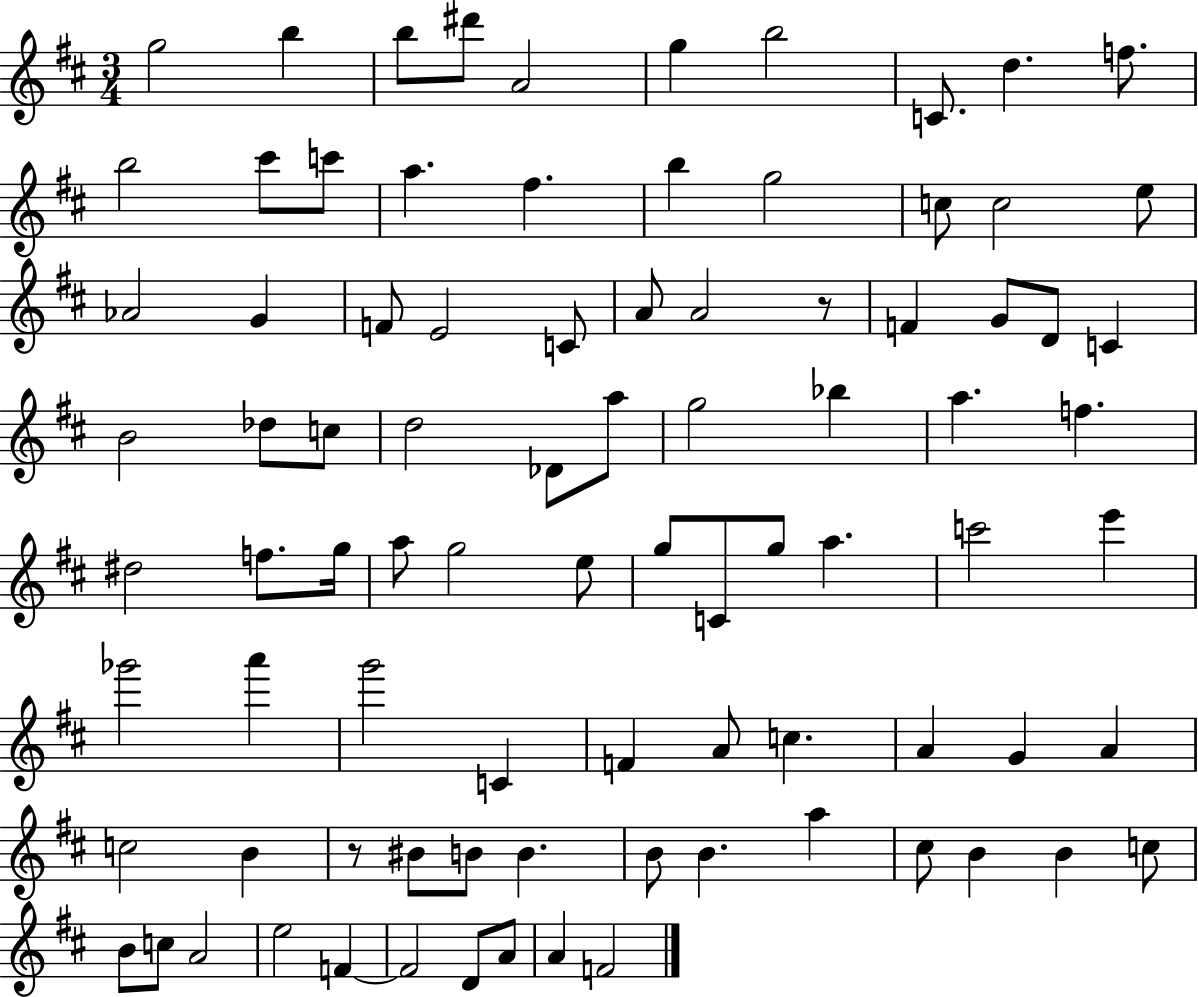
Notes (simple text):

G5/h B5/q B5/e D#6/e A4/h G5/q B5/h C4/e. D5/q. F5/e. B5/h C#6/e C6/e A5/q. F#5/q. B5/q G5/h C5/e C5/h E5/e Ab4/h G4/q F4/e E4/h C4/e A4/e A4/h R/e F4/q G4/e D4/e C4/q B4/h Db5/e C5/e D5/h Db4/e A5/e G5/h Bb5/q A5/q. F5/q. D#5/h F5/e. G5/s A5/e G5/h E5/e G5/e C4/e G5/e A5/q. C6/h E6/q Gb6/h A6/q G6/h C4/q F4/q A4/e C5/q. A4/q G4/q A4/q C5/h B4/q R/e B#4/e B4/e B4/q. B4/e B4/q. A5/q C#5/e B4/q B4/q C5/e B4/e C5/e A4/h E5/h F4/q F4/h D4/e A4/e A4/q F4/h